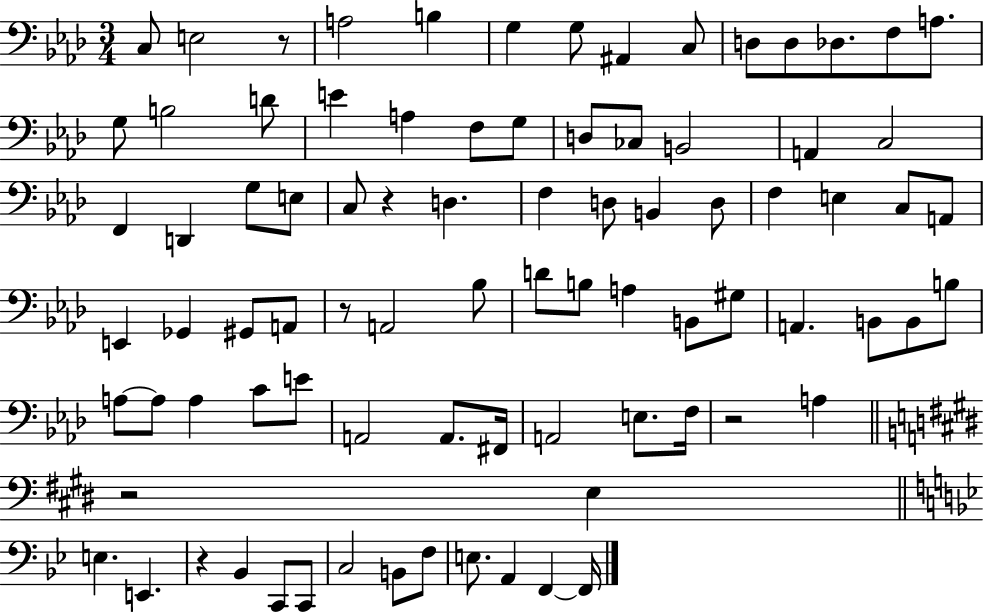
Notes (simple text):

C3/e E3/h R/e A3/h B3/q G3/q G3/e A#2/q C3/e D3/e D3/e Db3/e. F3/e A3/e. G3/e B3/h D4/e E4/q A3/q F3/e G3/e D3/e Cb3/e B2/h A2/q C3/h F2/q D2/q G3/e E3/e C3/e R/q D3/q. F3/q D3/e B2/q D3/e F3/q E3/q C3/e A2/e E2/q Gb2/q G#2/e A2/e R/e A2/h Bb3/e D4/e B3/e A3/q B2/e G#3/e A2/q. B2/e B2/e B3/e A3/e A3/e A3/q C4/e E4/e A2/h A2/e. F#2/s A2/h E3/e. F3/s R/h A3/q R/h E3/q E3/q. E2/q. R/q Bb2/q C2/e C2/e C3/h B2/e F3/e E3/e. A2/q F2/q F2/s